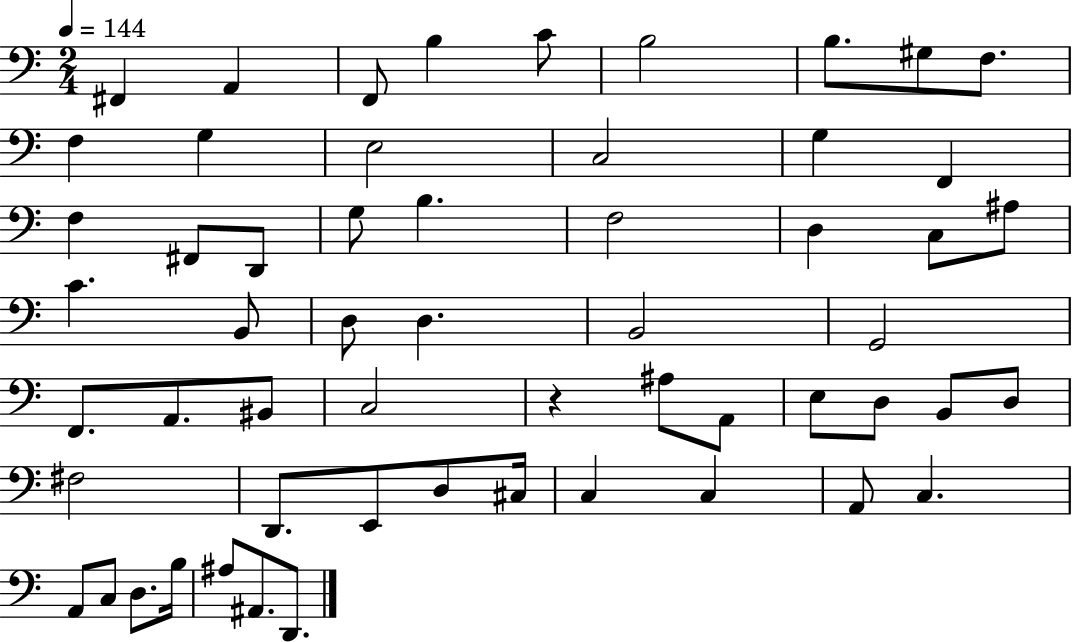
{
  \clef bass
  \numericTimeSignature
  \time 2/4
  \key c \major
  \tempo 4 = 144
  fis,4 a,4 | f,8 b4 c'8 | b2 | b8. gis8 f8. | \break f4 g4 | e2 | c2 | g4 f,4 | \break f4 fis,8 d,8 | g8 b4. | f2 | d4 c8 ais8 | \break c'4. b,8 | d8 d4. | b,2 | g,2 | \break f,8. a,8. bis,8 | c2 | r4 ais8 a,8 | e8 d8 b,8 d8 | \break fis2 | d,8. e,8 d8 cis16 | c4 c4 | a,8 c4. | \break a,8 c8 d8. b16 | ais8 ais,8. d,8. | \bar "|."
}